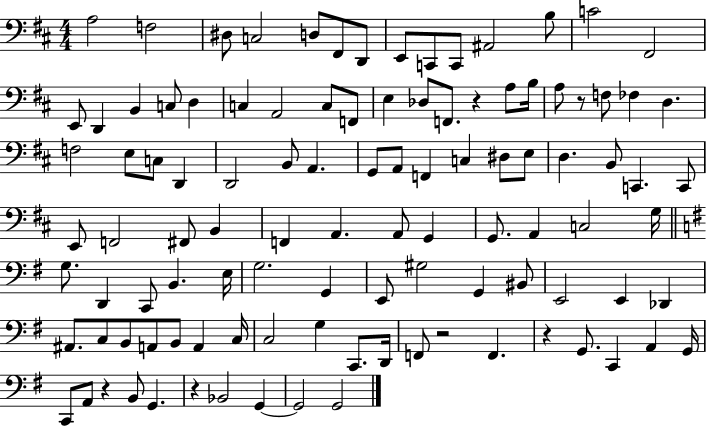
{
  \clef bass
  \numericTimeSignature
  \time 4/4
  \key d \major
  a2 f2 | dis8 c2 d8 fis,8 d,8 | e,8 c,8 c,8 ais,2 b8 | c'2 fis,2 | \break e,8 d,4 b,4 c8 d4 | c4 a,2 c8 f,8 | e4 des8 f,8. r4 a8 b16 | a8 r8 f8 fes4 d4. | \break f2 e8 c8 d,4 | d,2 b,8 a,4. | g,8 a,8 f,4 c4 dis8 e8 | d4. b,8 c,4. c,8 | \break e,8 f,2 fis,8 b,4 | f,4 a,4. a,8 g,4 | g,8. a,4 c2 g16 | \bar "||" \break \key e \minor g8. d,4 c,8 b,4. e16 | g2. g,4 | e,8 gis2 g,4 bis,8 | e,2 e,4 des,4 | \break ais,8. c8 b,8 a,8 b,8 a,4 c16 | c2 g4 c,8. d,16 | f,8 r2 f,4. | r4 g,8. c,4 a,4 g,16 | \break c,8 a,8 r4 b,8 g,4. | r4 bes,2 g,4~ | g,2 g,2 | \bar "|."
}